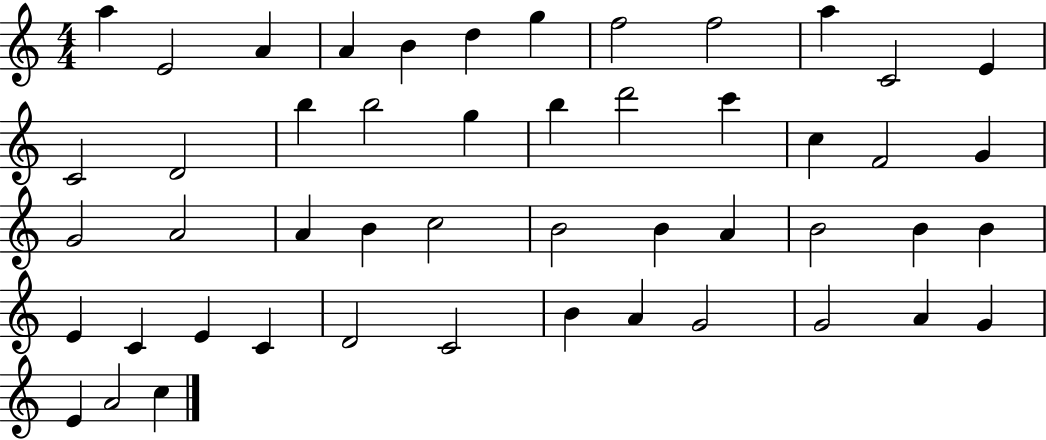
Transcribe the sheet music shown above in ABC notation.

X:1
T:
M:4/4
L:1/8
K:C
a2 E4 A2 | A2 B2 d2 g2 | f4 f4 | a2 C4 E2 |
C4 D4 | b2 b4 g2 | b2 d'4 c'2 | c2 F4 G2 |
G4 A4 | A2 B2 c4 | B4 B2 A2 | B4 B2 B2 |
E2 C2 E2 C2 | D4 C4 | B2 A2 G4 | G4 A2 G2 |
E2 A4 c2 |]